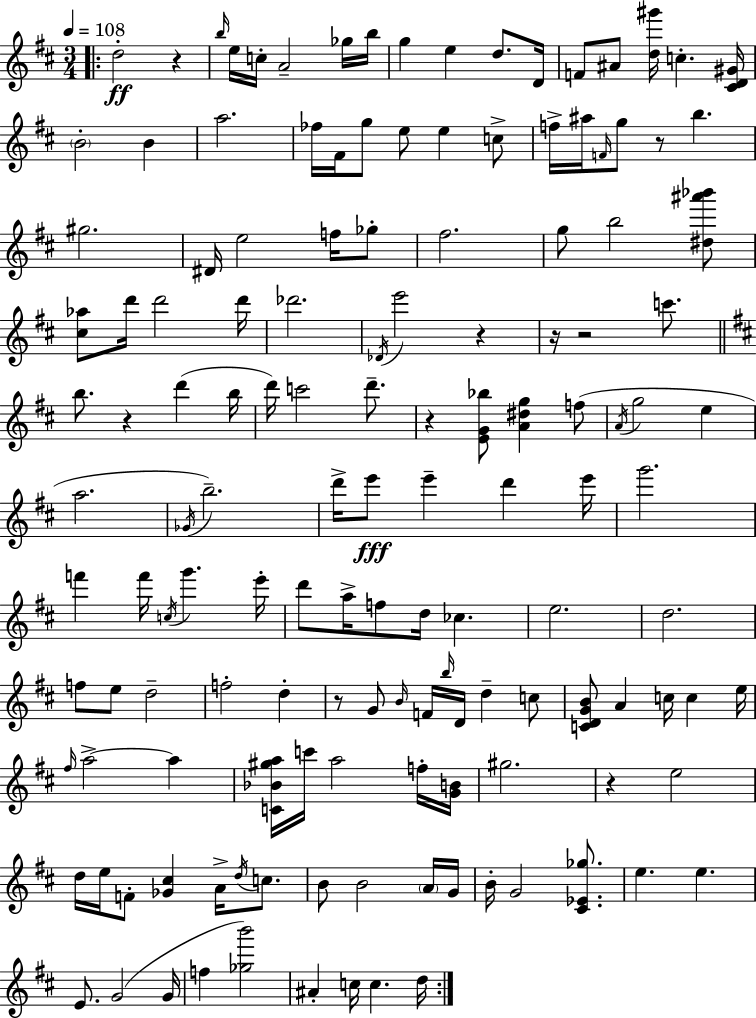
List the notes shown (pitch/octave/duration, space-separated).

D5/h R/q {B5/s} E5/s C5/s A4/h Gb5/s B5/s G5/q E5/q D5/e. D4/s F4/e A#4/e [D5,G#6]/s C5/q. [C#4,D4,G#4]/s B4/h B4/q A5/h. Fb5/s F#4/s G5/e E5/e E5/q C5/e F5/s A#5/s {F4/s} G5/e R/e B5/q. G#5/h. D#4/s E5/h F5/s Gb5/e F#5/h. G5/e B5/h [D#5,A#6,Bb6]/e [C#5,Ab5]/e D6/s D6/h D6/s Db6/h. {Db4/s} E6/h R/q R/s R/h C6/e. B5/e. R/q D6/q B5/s D6/s C6/h D6/e. R/q [E4,G4,Bb5]/e [A4,D#5,G5]/q F5/e {A4/s} G5/h E5/q A5/h. {Gb4/s} B5/h. D6/s E6/e E6/q D6/q E6/s G6/h. F6/q F6/s {C5/s} G6/q. E6/s D6/e A5/s F5/e D5/s Cb5/q. E5/h. D5/h. F5/e E5/e D5/h F5/h D5/q R/e G4/e {B4/s} F4/s {B5/s} D4/s D5/q C5/e [C4,D4,G4,B4]/e A4/q C5/s C5/q E5/s {F#5/s} A5/h A5/q [C4,Bb4,G#5,A5]/s C6/s A5/h F5/s [G4,B4]/s G#5/h. R/q E5/h D5/s E5/s F4/e [Gb4,C#5]/q A4/s {D5/s} C5/e. B4/e B4/h A4/s G4/s B4/s G4/h [C#4,Eb4,Gb5]/e. E5/q. E5/q. E4/e. G4/h G4/s F5/q [Gb5,B6]/h A#4/q C5/s C5/q. D5/s